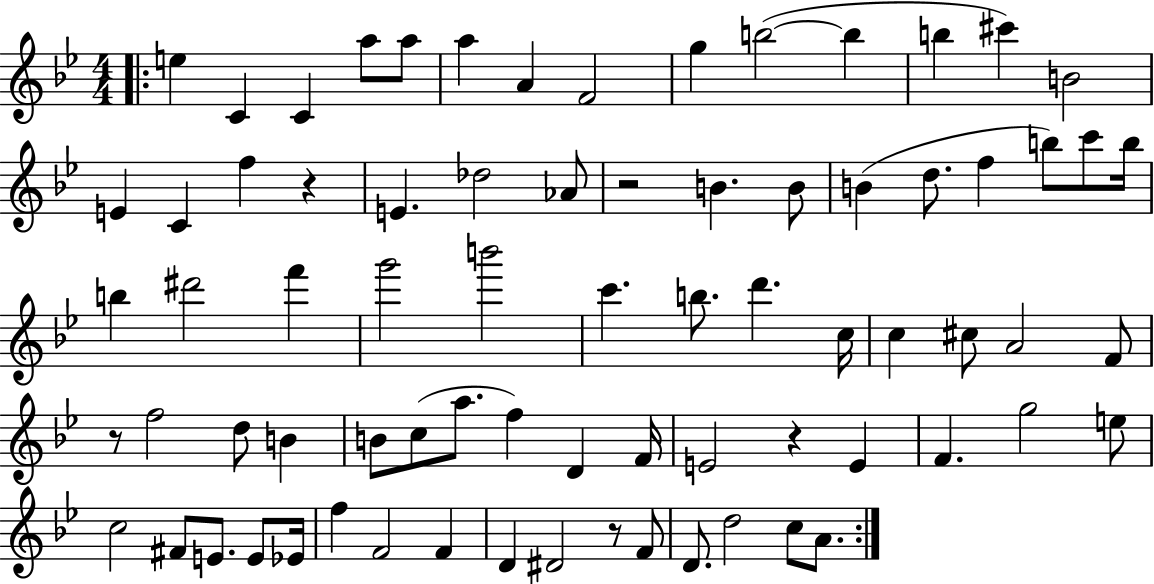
{
  \clef treble
  \numericTimeSignature
  \time 4/4
  \key bes \major
  \repeat volta 2 { \bar ".|:" e''4 c'4 c'4 a''8 a''8 | a''4 a'4 f'2 | g''4 b''2~( b''4 | b''4 cis'''4) b'2 | \break e'4 c'4 f''4 r4 | e'4. des''2 aes'8 | r2 b'4. b'8 | b'4( d''8. f''4 b''8) c'''8 b''16 | \break b''4 dis'''2 f'''4 | g'''2 b'''2 | c'''4. b''8. d'''4. c''16 | c''4 cis''8 a'2 f'8 | \break r8 f''2 d''8 b'4 | b'8 c''8( a''8. f''4) d'4 f'16 | e'2 r4 e'4 | f'4. g''2 e''8 | \break c''2 fis'8 e'8. e'8 ees'16 | f''4 f'2 f'4 | d'4 dis'2 r8 f'8 | d'8. d''2 c''8 a'8. | \break }
}